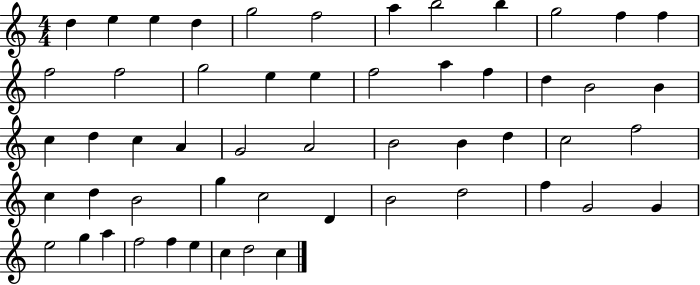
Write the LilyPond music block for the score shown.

{
  \clef treble
  \numericTimeSignature
  \time 4/4
  \key c \major
  d''4 e''4 e''4 d''4 | g''2 f''2 | a''4 b''2 b''4 | g''2 f''4 f''4 | \break f''2 f''2 | g''2 e''4 e''4 | f''2 a''4 f''4 | d''4 b'2 b'4 | \break c''4 d''4 c''4 a'4 | g'2 a'2 | b'2 b'4 d''4 | c''2 f''2 | \break c''4 d''4 b'2 | g''4 c''2 d'4 | b'2 d''2 | f''4 g'2 g'4 | \break e''2 g''4 a''4 | f''2 f''4 e''4 | c''4 d''2 c''4 | \bar "|."
}